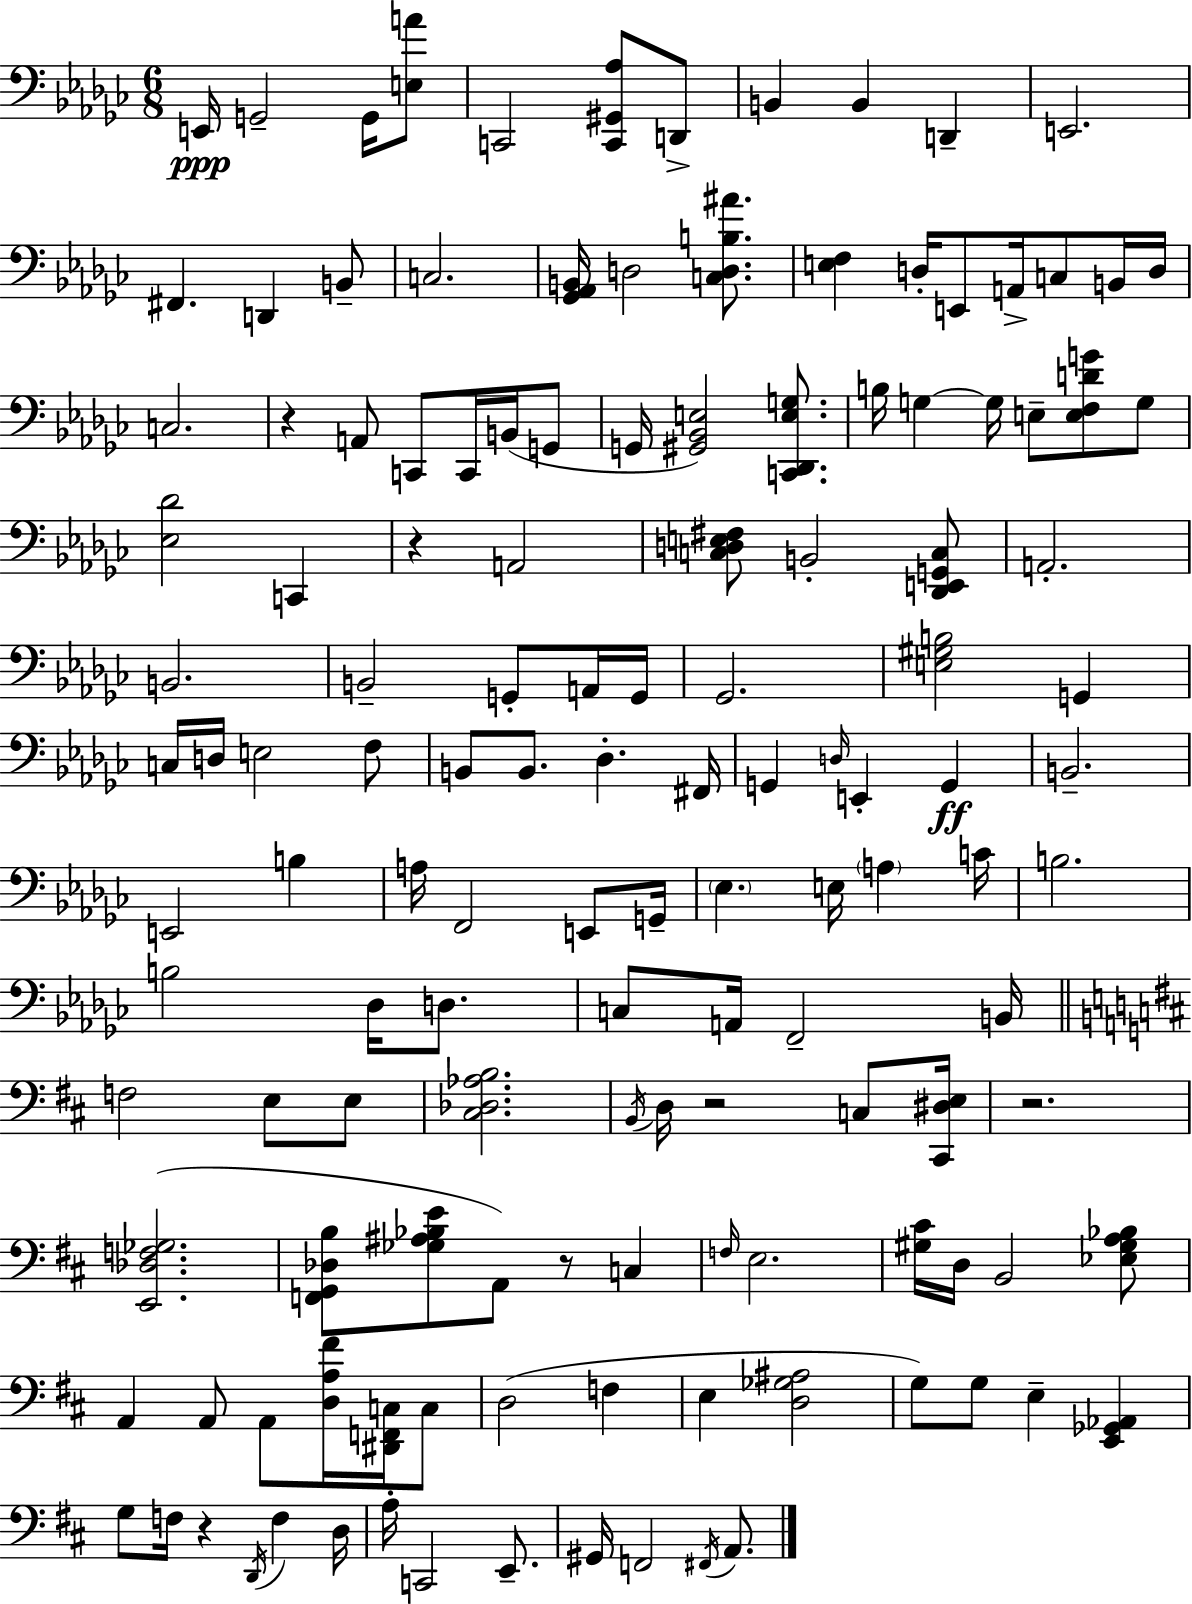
{
  \clef bass
  \numericTimeSignature
  \time 6/8
  \key ees \minor
  e,16\ppp g,2-- g,16 <e a'>8 | c,2 <c, gis, aes>8 d,8-> | b,4 b,4 d,4-- | e,2. | \break fis,4. d,4 b,8-- | c2. | <ges, aes, b,>16 d2 <c d b ais'>8. | <e f>4 d16-. e,8 a,16-> c8 b,16 d16 | \break c2. | r4 a,8 c,8 c,16 b,16( g,8 | g,16 <gis, bes, e>2) <c, des, e g>8. | b16 g4~ g16 e8-- <e f d' g'>8 g8 | \break <ees des'>2 c,4 | r4 a,2 | <c d e fis>8 b,2-. <des, e, g, c>8 | a,2.-. | \break b,2. | b,2-- g,8-. a,16 g,16 | ges,2. | <e gis b>2 g,4 | \break c16 d16 e2 f8 | b,8 b,8. des4.-. fis,16 | g,4 \grace { d16 } e,4-. g,4\ff | b,2.-- | \break e,2 b4 | a16 f,2 e,8 g,16-- | \parenthesize ees4. e16 \parenthesize a4 c'16 | b2. | \break b2 des16 d8. | c8 a,16 f,2-- b,16 | \bar "||" \break \key b \minor f2 e8 e8 | <cis des aes b>2. | \acciaccatura { b,16 } d16 r2 c8 <cis, dis e>16 | r2. | \break <e, des f ges>2.( | <f, g, des b>8 <ges ais bes e'>8 a,8) r8 c4 | \grace { f16 } e2. | <gis cis'>16 d16 b,2 <ees gis a bes>8 | \break a,4 a,8 a,8 <d a fis'>16 <dis, f, c>16 c8 | d2( f4 | e4 <d ges ais>2 | g8) g8 e4-- <e, ges, aes,>4 | \break g8 f16 r4 \acciaccatura { d,16 } f4 d16 | a16-. c,2 e,8.-- | gis,16 f,2 \acciaccatura { fis,16 } a,8. | \bar "|."
}